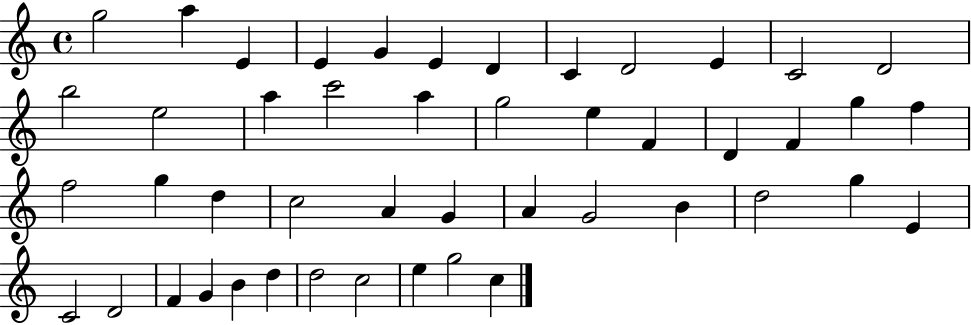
{
  \clef treble
  \time 4/4
  \defaultTimeSignature
  \key c \major
  g''2 a''4 e'4 | e'4 g'4 e'4 d'4 | c'4 d'2 e'4 | c'2 d'2 | \break b''2 e''2 | a''4 c'''2 a''4 | g''2 e''4 f'4 | d'4 f'4 g''4 f''4 | \break f''2 g''4 d''4 | c''2 a'4 g'4 | a'4 g'2 b'4 | d''2 g''4 e'4 | \break c'2 d'2 | f'4 g'4 b'4 d''4 | d''2 c''2 | e''4 g''2 c''4 | \break \bar "|."
}